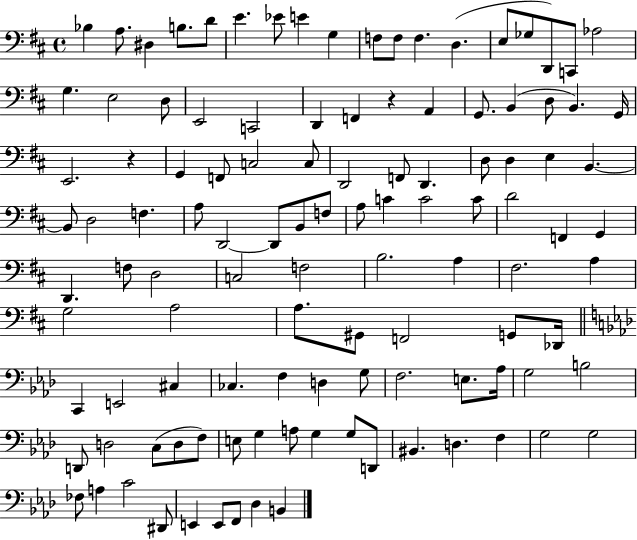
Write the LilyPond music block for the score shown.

{
  \clef bass
  \time 4/4
  \defaultTimeSignature
  \key d \major
  bes4 a8. dis4 b8. d'8 | e'4. ees'8 e'4 g4 | f8 f8 f4. d4.( | e8 ges8 d,8) c,8 aes2 | \break g4. e2 d8 | e,2 c,2 | d,4 f,4 r4 a,4 | g,8. b,4( d8 b,4.) g,16 | \break e,2. r4 | g,4 f,8 c2 c8 | d,2 f,8 d,4. | d8 d4 e4 b,4.~ | \break b,8 d2 f4. | a8 d,2~ d,8 b,8 f8 | a8 c'4 c'2 c'8 | d'2 f,4 g,4 | \break d,4. f8 d2 | c2 f2 | b2. a4 | fis2. a4 | \break g2 a2 | a8. gis,8 f,2 g,8 des,16 | \bar "||" \break \key f \minor c,4 e,2 cis4 | ces4. f4 d4 g8 | f2. e8. aes16 | g2 b2 | \break d,8 d2 c8( d8 f8) | e8 g4 a8 g4 g8 d,8 | bis,4. d4. f4 | g2 g2 | \break fes8 a4 c'2 dis,8 | e,4 e,8 f,8 des4 b,4 | \bar "|."
}